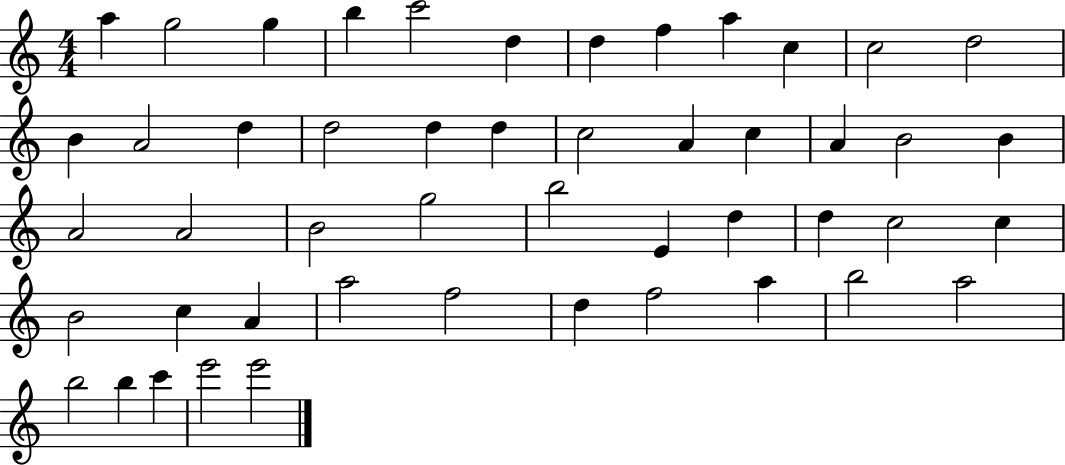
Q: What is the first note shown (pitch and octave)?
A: A5